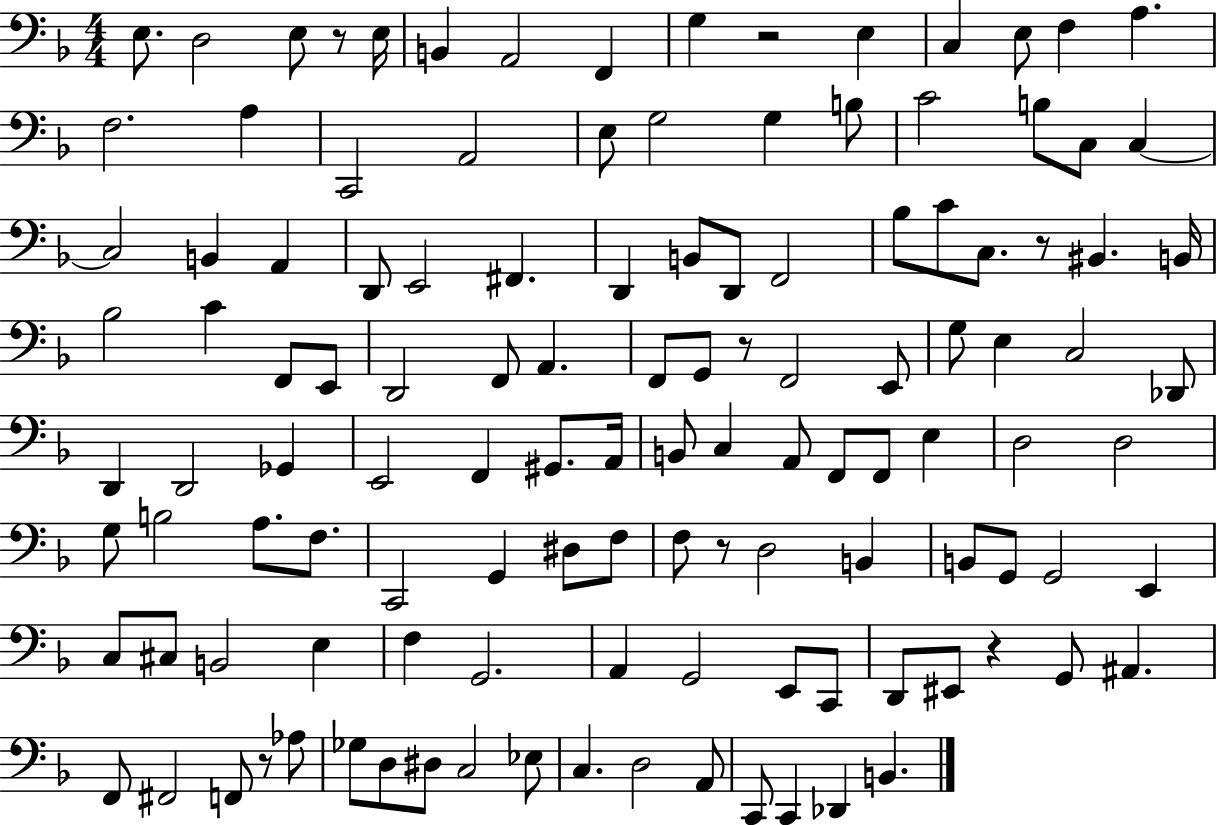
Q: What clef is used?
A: bass